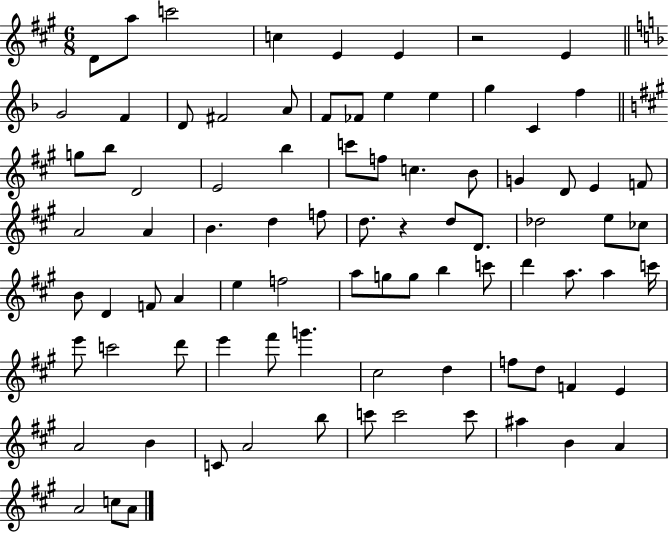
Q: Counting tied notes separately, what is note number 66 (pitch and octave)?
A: D5